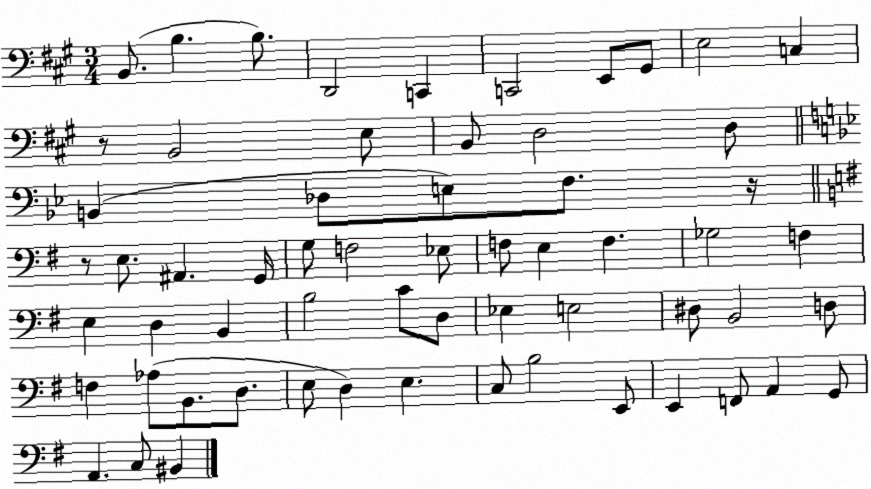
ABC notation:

X:1
T:
M:3/4
L:1/8
K:A clef=bass
(B,,3/2 B,3 B,3/2) | D,,4 =C,,2 | =C,,4 E,, G,, | E,4 =C,2 |
z B,,4 E, | B,, D,4 D, ||
K:Bb clef=bass
(=B,,2 _D, =E,) F,3/2 z/2 ||
K:G clef=bass
z E,3/2 ^A,,3 G,,/2 | G, =F,4 _E, | =F, E,2 =F,3 | _G,4 =F,2 |
E,2 D,2 B,,2 | B,4 C D, | _E,2 =E,4 | ^D, B,,4 =D, |
=F,2 (_A, B,,3/2 D,3/2 | E, D,2) E,3 | C, B,4 E,, | E,,2 =F,, A,,2 G,, |
A,,3 C, ^B,,2 |]